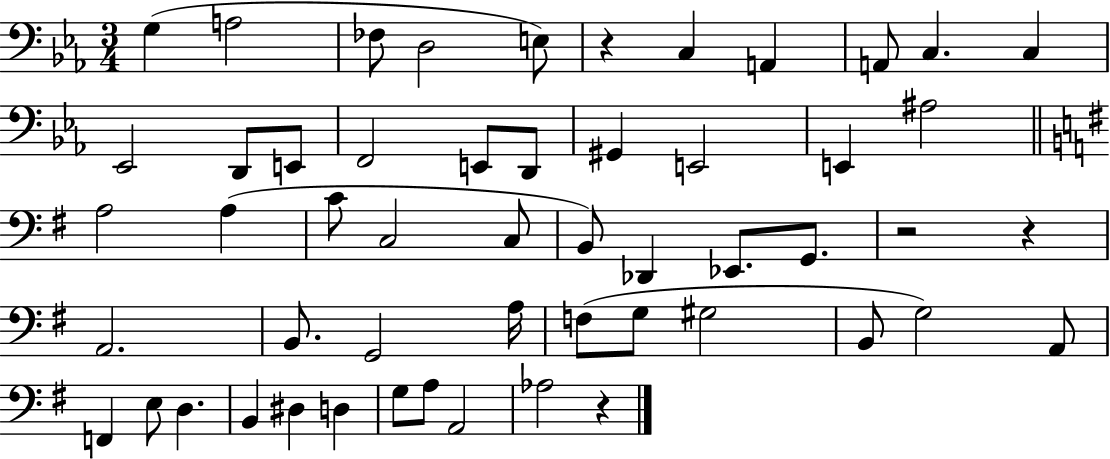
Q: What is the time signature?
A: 3/4